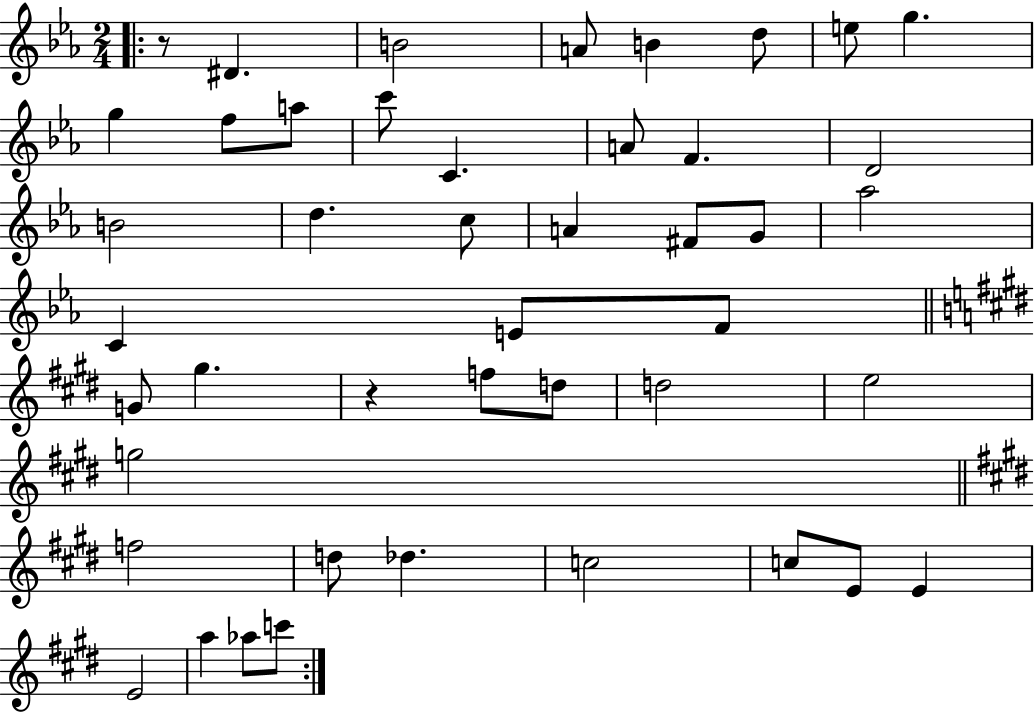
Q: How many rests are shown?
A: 2